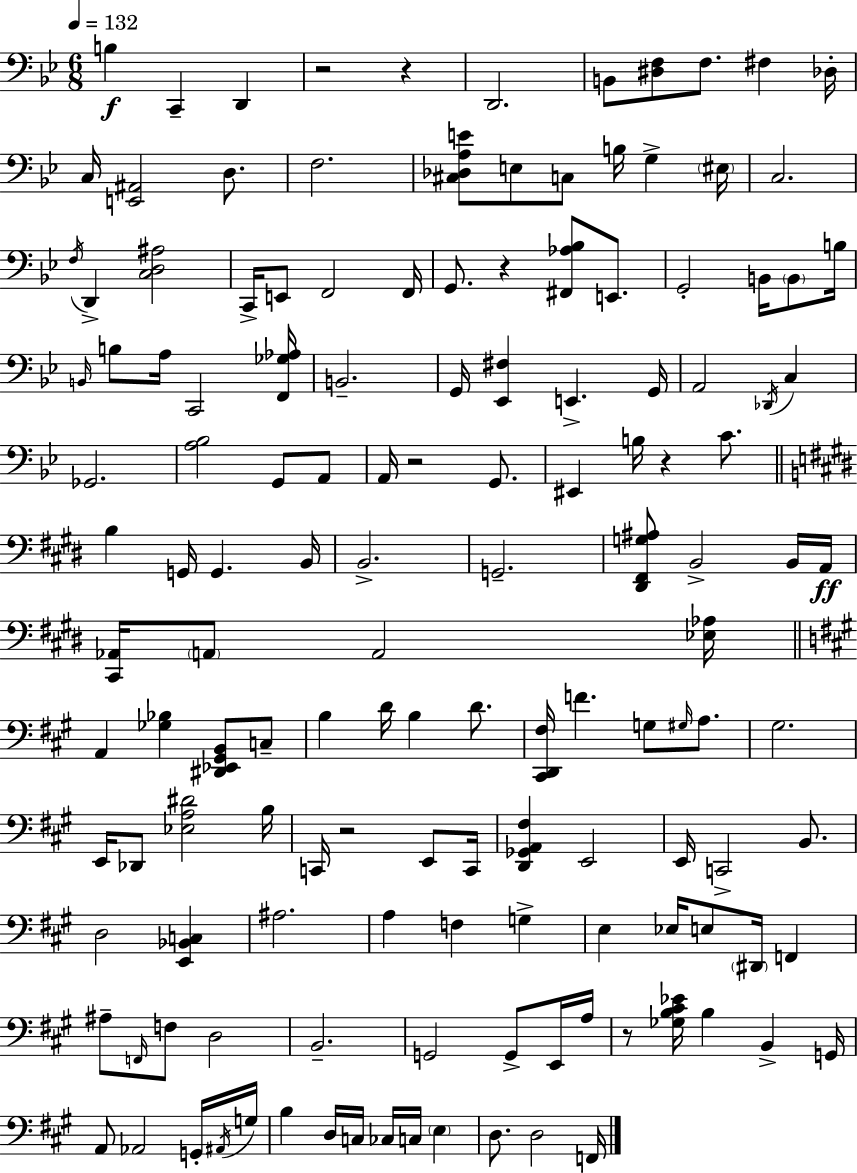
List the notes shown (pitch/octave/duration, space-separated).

B3/q C2/q D2/q R/h R/q D2/h. B2/e [D#3,F3]/e F3/e. F#3/q Db3/s C3/s [E2,A#2]/h D3/e. F3/h. [C#3,Db3,A3,E4]/e E3/e C3/e B3/s G3/q E#3/s C3/h. {F3/s} D2/q [C3,D3,A#3]/h C2/s E2/e F2/h F2/s G2/e. R/q [F#2,Ab3,Bb3]/e E2/e. G2/h B2/s B2/e B3/s {B2/s} B3/e A3/s C2/h [F2,Gb3,Ab3]/s B2/h. G2/s [Eb2,F#3]/q E2/q. G2/s A2/h {Db2/s} C3/q Gb2/h. [A3,Bb3]/h G2/e A2/e A2/s R/h G2/e. E#2/q B3/s R/q C4/e. B3/q G2/s G2/q. B2/s B2/h. G2/h. [D#2,F#2,G3,A#3]/e B2/h B2/s A2/s [C#2,Ab2]/s A2/e A2/h [Eb3,Ab3]/s A2/q [Gb3,Bb3]/q [D#2,Eb2,G#2,B2]/e C3/e B3/q D4/s B3/q D4/e. [C#2,D2,F#3]/s F4/q. G3/e {G#3/s} A3/e. G#3/h. E2/s Db2/e [Eb3,A3,D#4]/h B3/s C2/s R/h E2/e C2/s [D2,Gb2,A2,F#3]/q E2/h E2/s C2/h B2/e. D3/h [E2,Bb2,C3]/q A#3/h. A3/q F3/q G3/q E3/q Eb3/s E3/e D#2/s F2/q A#3/e {F2/s} F3/e D3/h B2/h. G2/h G2/e E2/s A3/s R/e [Gb3,B3,C#4,Eb4]/s B3/q B2/q G2/s A2/e Ab2/h G2/s {A#2/s} G3/s B3/q D3/s C3/s Cb3/s C3/s E3/q D3/e. D3/h F2/s